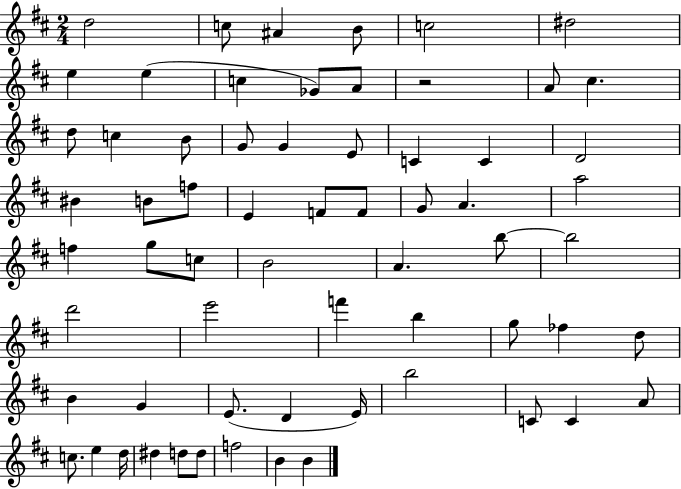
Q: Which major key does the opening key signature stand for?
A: D major